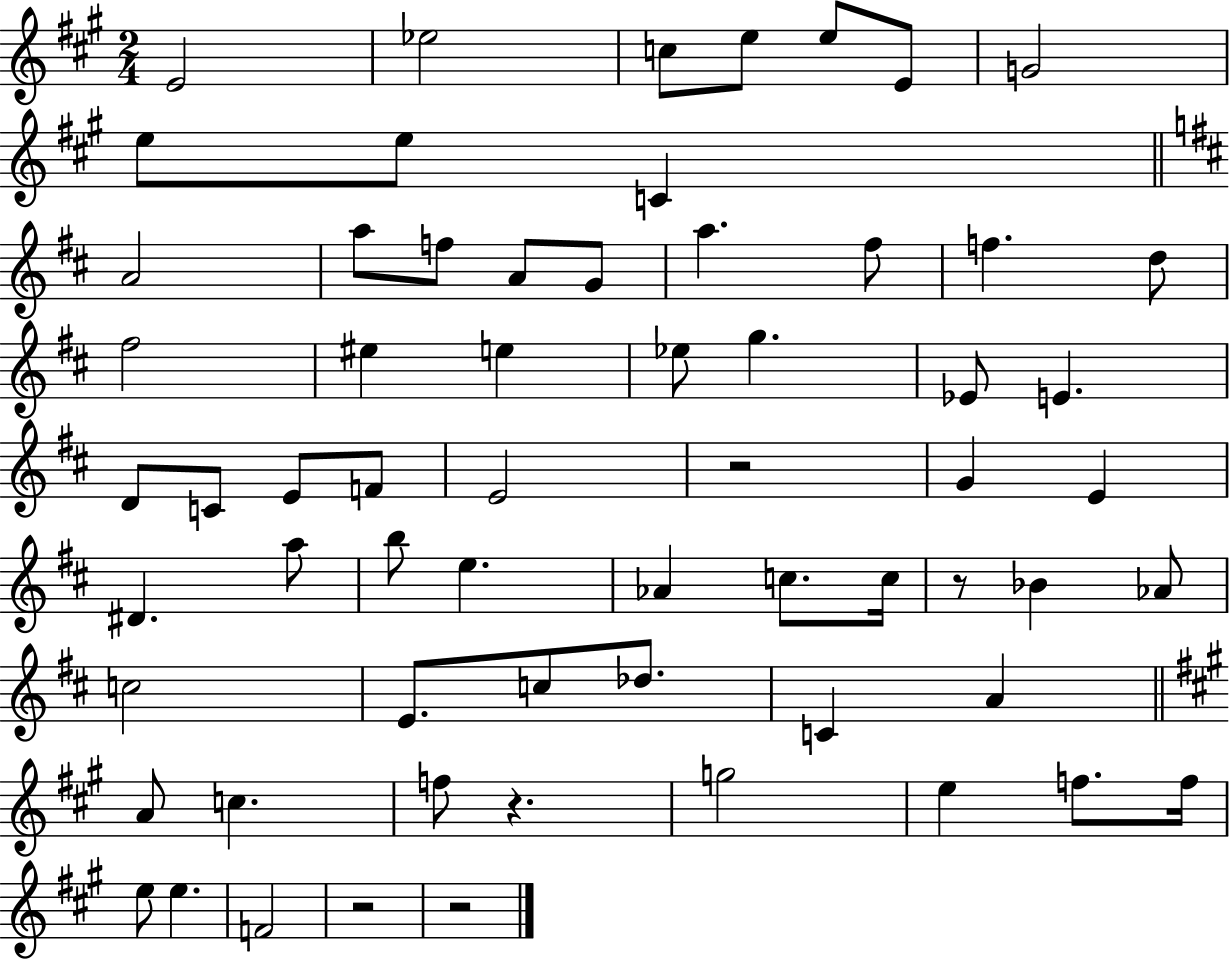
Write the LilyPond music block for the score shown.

{
  \clef treble
  \numericTimeSignature
  \time 2/4
  \key a \major
  e'2 | ees''2 | c''8 e''8 e''8 e'8 | g'2 | \break e''8 e''8 c'4 | \bar "||" \break \key d \major a'2 | a''8 f''8 a'8 g'8 | a''4. fis''8 | f''4. d''8 | \break fis''2 | eis''4 e''4 | ees''8 g''4. | ees'8 e'4. | \break d'8 c'8 e'8 f'8 | e'2 | r2 | g'4 e'4 | \break dis'4. a''8 | b''8 e''4. | aes'4 c''8. c''16 | r8 bes'4 aes'8 | \break c''2 | e'8. c''8 des''8. | c'4 a'4 | \bar "||" \break \key a \major a'8 c''4. | f''8 r4. | g''2 | e''4 f''8. f''16 | \break e''8 e''4. | f'2 | r2 | r2 | \break \bar "|."
}